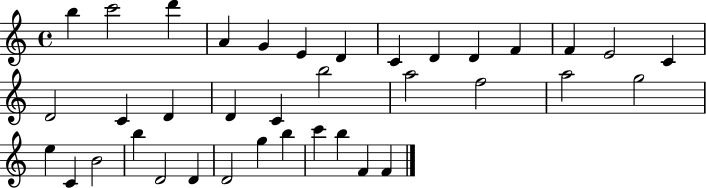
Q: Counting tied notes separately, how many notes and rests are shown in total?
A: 37